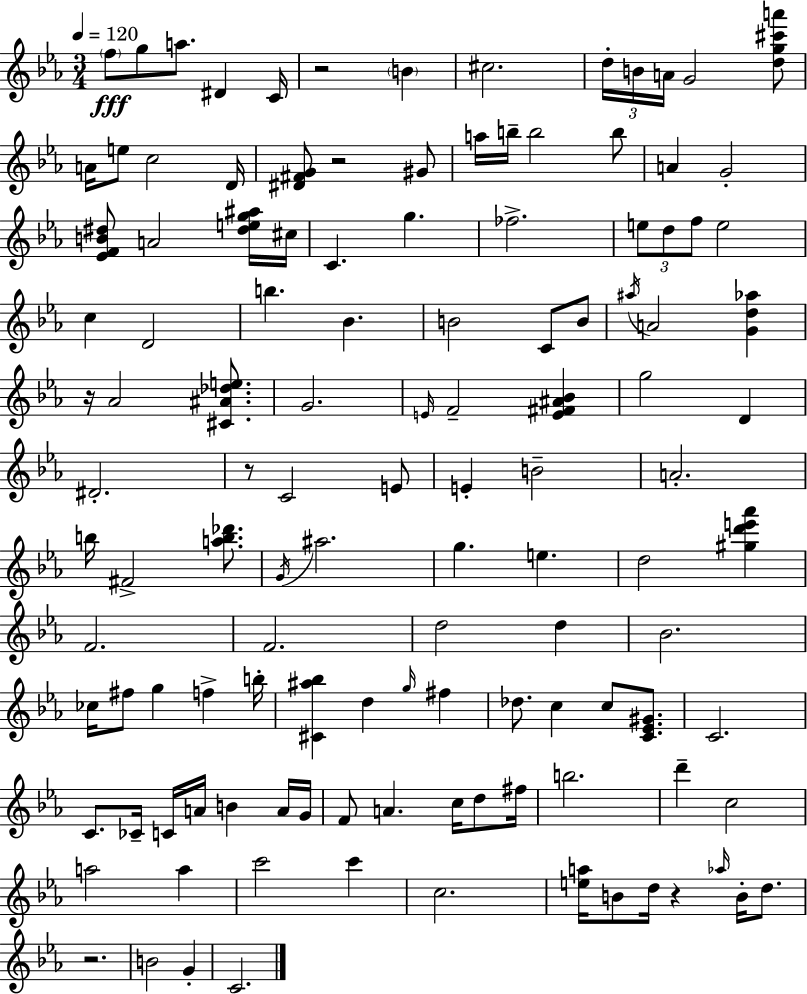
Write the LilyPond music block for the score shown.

{
  \clef treble
  \numericTimeSignature
  \time 3/4
  \key ees \major
  \tempo 4 = 120
  \parenthesize f''8\fff g''8 a''8. dis'4 c'16 | r2 \parenthesize b'4 | cis''2. | \tuplet 3/2 { d''16-. b'16 a'16 } g'2 <d'' g'' cis''' a'''>8 | \break a'16 e''8 c''2 d'16 | <dis' fis' g'>8 r2 gis'8 | a''16 b''16-- b''2 b''8 | a'4 g'2-. | \break <ees' f' b' dis''>8 a'2 <dis'' e'' g'' ais''>16 cis''16 | c'4. g''4. | fes''2.-> | \tuplet 3/2 { e''8 d''8 f''8 } e''2 | \break c''4 d'2 | b''4. bes'4. | b'2 c'8 b'8 | \acciaccatura { ais''16 } a'2 <g' d'' aes''>4 | \break r16 aes'2 <cis' ais' des'' e''>8. | g'2. | \grace { e'16 } f'2-- <e' fis' ais' bes'>4 | g''2 d'4 | \break dis'2.-. | r8 c'2 e'8 | e'4-. b'2-- | a'2.-. | \break b''16 fis'2-> <a'' b'' des'''>8. | \acciaccatura { g'16 } ais''2. | g''4. e''4. | d''2 <gis'' d''' e''' aes'''>4 | \break f'2. | f'2. | d''2 d''4 | bes'2. | \break ces''16 fis''8 g''4 f''4-> b''16-. | <cis' ais'' bes''>4 d''4 \grace { g''16 } fis''4 | des''8. c''4 c''8 <c' ees' gis'>8. | c'2. | \break c'8. ces'16-- c'16 a'16 b'4 a'16 g'16 | f'8 a'4. c''16 d''8 fis''16 | b''2. | d'''4-- c''2 | \break a''2 a''4 | c'''2 c'''4 | c''2. | <e'' a''>16 b'8 d''16 r4 \grace { aes''16 } b'16-. d''8. | \break r2. | b'2 g'4-. | c'2. | \bar "|."
}